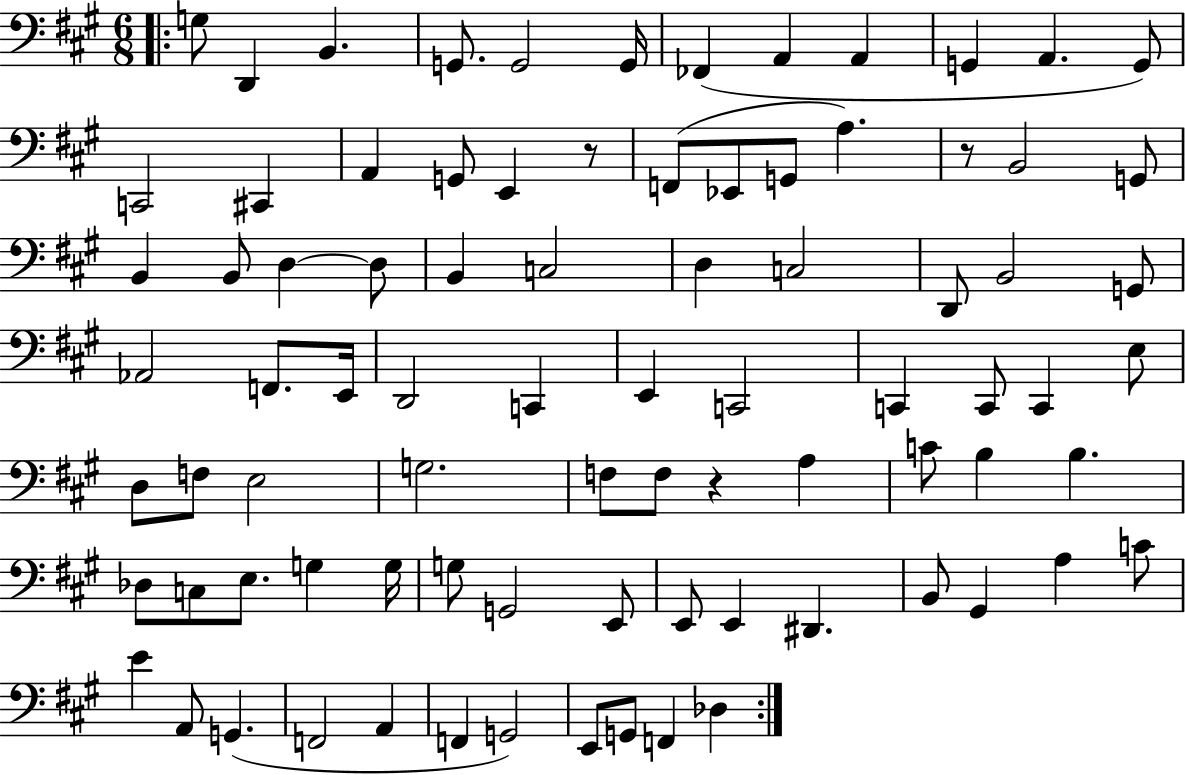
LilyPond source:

{
  \clef bass
  \numericTimeSignature
  \time 6/8
  \key a \major
  \repeat volta 2 { \bar ".|:" g8 d,4 b,4. | g,8. g,2 g,16 | fes,4( a,4 a,4 | g,4 a,4. g,8) | \break c,2 cis,4 | a,4 g,8 e,4 r8 | f,8( ees,8 g,8 a4.) | r8 b,2 g,8 | \break b,4 b,8 d4~ d8 | b,4 c2 | d4 c2 | d,8 b,2 g,8 | \break aes,2 f,8. e,16 | d,2 c,4 | e,4 c,2 | c,4 c,8 c,4 e8 | \break d8 f8 e2 | g2. | f8 f8 r4 a4 | c'8 b4 b4. | \break des8 c8 e8. g4 g16 | g8 g,2 e,8 | e,8 e,4 dis,4. | b,8 gis,4 a4 c'8 | \break e'4 a,8 g,4.( | f,2 a,4 | f,4 g,2) | e,8 g,8 f,4 des4 | \break }
}